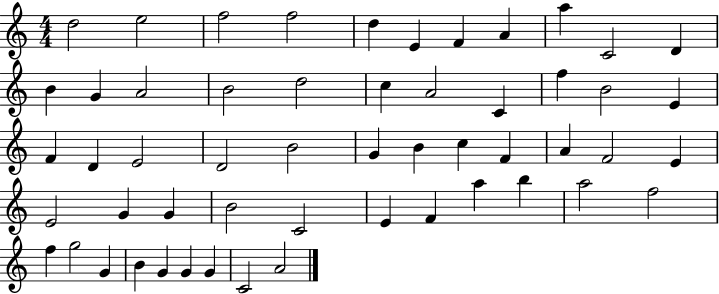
D5/h E5/h F5/h F5/h D5/q E4/q F4/q A4/q A5/q C4/h D4/q B4/q G4/q A4/h B4/h D5/h C5/q A4/h C4/q F5/q B4/h E4/q F4/q D4/q E4/h D4/h B4/h G4/q B4/q C5/q F4/q A4/q F4/h E4/q E4/h G4/q G4/q B4/h C4/h E4/q F4/q A5/q B5/q A5/h F5/h F5/q G5/h G4/q B4/q G4/q G4/q G4/q C4/h A4/h